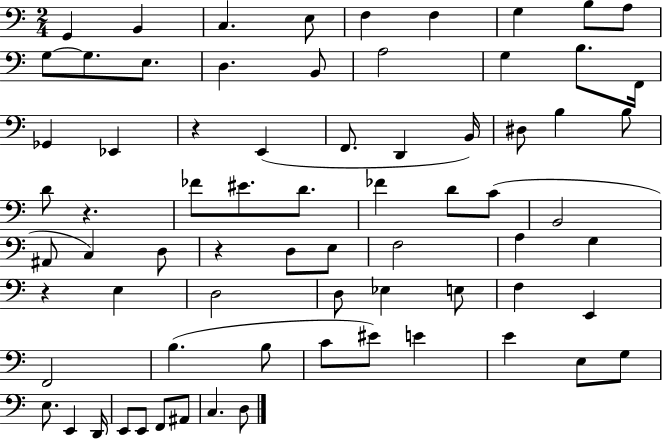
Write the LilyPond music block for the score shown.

{
  \clef bass
  \numericTimeSignature
  \time 2/4
  \key c \major
  g,4 b,4 | c4. e8 | f4 f4 | g4 b8 a8 | \break g8~ g8. e8. | d4. b,8 | a2 | g4 b8. f,16 | \break ges,4 ees,4 | r4 e,4( | f,8. d,4 b,16) | dis8 b4 b8 | \break d'8 r4. | fes'8 eis'8. d'8. | fes'4 d'8 c'8( | b,2 | \break ais,8 c4) d8 | r4 d8 e8 | f2 | a4 g4 | \break r4 e4 | d2 | d8 ees4 e8 | f4 e,4 | \break f,2 | b4.( b8 | c'8 eis'8) e'4 | e'4 e8 g8 | \break e8. e,4 d,16 | e,8 e,8 f,8 ais,8 | c4. d8 | \bar "|."
}